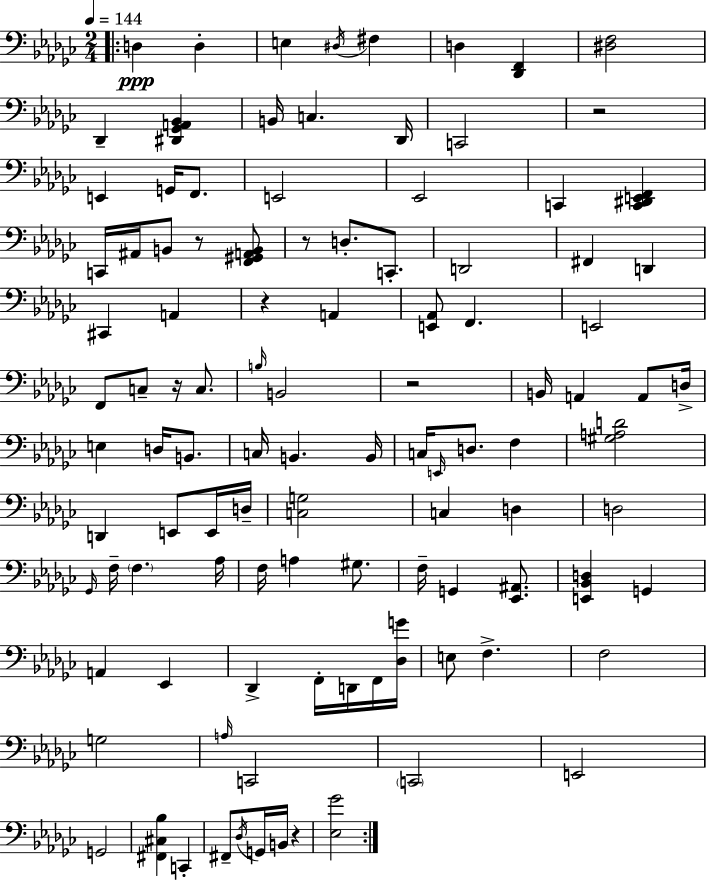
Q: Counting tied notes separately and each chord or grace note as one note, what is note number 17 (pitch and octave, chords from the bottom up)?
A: F2